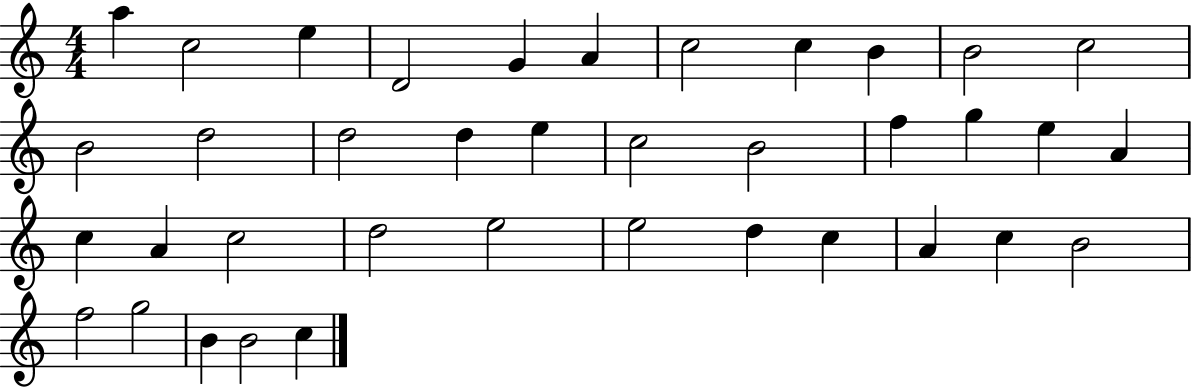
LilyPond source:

{
  \clef treble
  \numericTimeSignature
  \time 4/4
  \key c \major
  a''4 c''2 e''4 | d'2 g'4 a'4 | c''2 c''4 b'4 | b'2 c''2 | \break b'2 d''2 | d''2 d''4 e''4 | c''2 b'2 | f''4 g''4 e''4 a'4 | \break c''4 a'4 c''2 | d''2 e''2 | e''2 d''4 c''4 | a'4 c''4 b'2 | \break f''2 g''2 | b'4 b'2 c''4 | \bar "|."
}